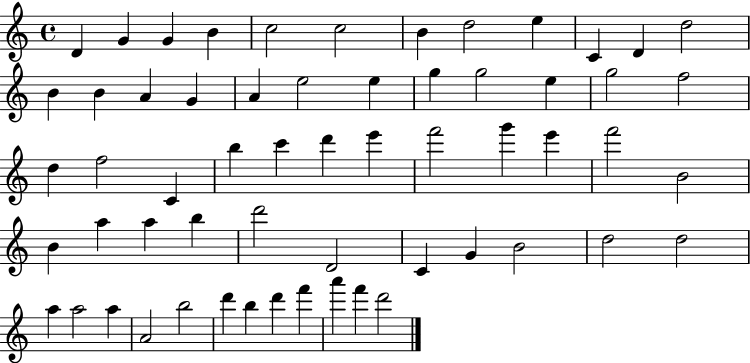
X:1
T:
M:C
L:1/8
K:C
D2 G2 G2 B2 | c4 c4 | B2 d4 e2 | C2 D2 d4 |
B2 B2 A2 G2 | A2 e4 e2 | g2 g4 e2 | g4 f4 |
d2 f4 C2 | b2 c'2 d'2 e'2 | f'4 g'2 e'2 | f'4 B4 |
B2 a2 a2 b2 | d'4 D4 | C2 G2 B4 | d4 d4 |
a2 a4 a2 | A4 b4 | d'2 b2 d'2 f'2 | a'2 f'2 d'4 |]